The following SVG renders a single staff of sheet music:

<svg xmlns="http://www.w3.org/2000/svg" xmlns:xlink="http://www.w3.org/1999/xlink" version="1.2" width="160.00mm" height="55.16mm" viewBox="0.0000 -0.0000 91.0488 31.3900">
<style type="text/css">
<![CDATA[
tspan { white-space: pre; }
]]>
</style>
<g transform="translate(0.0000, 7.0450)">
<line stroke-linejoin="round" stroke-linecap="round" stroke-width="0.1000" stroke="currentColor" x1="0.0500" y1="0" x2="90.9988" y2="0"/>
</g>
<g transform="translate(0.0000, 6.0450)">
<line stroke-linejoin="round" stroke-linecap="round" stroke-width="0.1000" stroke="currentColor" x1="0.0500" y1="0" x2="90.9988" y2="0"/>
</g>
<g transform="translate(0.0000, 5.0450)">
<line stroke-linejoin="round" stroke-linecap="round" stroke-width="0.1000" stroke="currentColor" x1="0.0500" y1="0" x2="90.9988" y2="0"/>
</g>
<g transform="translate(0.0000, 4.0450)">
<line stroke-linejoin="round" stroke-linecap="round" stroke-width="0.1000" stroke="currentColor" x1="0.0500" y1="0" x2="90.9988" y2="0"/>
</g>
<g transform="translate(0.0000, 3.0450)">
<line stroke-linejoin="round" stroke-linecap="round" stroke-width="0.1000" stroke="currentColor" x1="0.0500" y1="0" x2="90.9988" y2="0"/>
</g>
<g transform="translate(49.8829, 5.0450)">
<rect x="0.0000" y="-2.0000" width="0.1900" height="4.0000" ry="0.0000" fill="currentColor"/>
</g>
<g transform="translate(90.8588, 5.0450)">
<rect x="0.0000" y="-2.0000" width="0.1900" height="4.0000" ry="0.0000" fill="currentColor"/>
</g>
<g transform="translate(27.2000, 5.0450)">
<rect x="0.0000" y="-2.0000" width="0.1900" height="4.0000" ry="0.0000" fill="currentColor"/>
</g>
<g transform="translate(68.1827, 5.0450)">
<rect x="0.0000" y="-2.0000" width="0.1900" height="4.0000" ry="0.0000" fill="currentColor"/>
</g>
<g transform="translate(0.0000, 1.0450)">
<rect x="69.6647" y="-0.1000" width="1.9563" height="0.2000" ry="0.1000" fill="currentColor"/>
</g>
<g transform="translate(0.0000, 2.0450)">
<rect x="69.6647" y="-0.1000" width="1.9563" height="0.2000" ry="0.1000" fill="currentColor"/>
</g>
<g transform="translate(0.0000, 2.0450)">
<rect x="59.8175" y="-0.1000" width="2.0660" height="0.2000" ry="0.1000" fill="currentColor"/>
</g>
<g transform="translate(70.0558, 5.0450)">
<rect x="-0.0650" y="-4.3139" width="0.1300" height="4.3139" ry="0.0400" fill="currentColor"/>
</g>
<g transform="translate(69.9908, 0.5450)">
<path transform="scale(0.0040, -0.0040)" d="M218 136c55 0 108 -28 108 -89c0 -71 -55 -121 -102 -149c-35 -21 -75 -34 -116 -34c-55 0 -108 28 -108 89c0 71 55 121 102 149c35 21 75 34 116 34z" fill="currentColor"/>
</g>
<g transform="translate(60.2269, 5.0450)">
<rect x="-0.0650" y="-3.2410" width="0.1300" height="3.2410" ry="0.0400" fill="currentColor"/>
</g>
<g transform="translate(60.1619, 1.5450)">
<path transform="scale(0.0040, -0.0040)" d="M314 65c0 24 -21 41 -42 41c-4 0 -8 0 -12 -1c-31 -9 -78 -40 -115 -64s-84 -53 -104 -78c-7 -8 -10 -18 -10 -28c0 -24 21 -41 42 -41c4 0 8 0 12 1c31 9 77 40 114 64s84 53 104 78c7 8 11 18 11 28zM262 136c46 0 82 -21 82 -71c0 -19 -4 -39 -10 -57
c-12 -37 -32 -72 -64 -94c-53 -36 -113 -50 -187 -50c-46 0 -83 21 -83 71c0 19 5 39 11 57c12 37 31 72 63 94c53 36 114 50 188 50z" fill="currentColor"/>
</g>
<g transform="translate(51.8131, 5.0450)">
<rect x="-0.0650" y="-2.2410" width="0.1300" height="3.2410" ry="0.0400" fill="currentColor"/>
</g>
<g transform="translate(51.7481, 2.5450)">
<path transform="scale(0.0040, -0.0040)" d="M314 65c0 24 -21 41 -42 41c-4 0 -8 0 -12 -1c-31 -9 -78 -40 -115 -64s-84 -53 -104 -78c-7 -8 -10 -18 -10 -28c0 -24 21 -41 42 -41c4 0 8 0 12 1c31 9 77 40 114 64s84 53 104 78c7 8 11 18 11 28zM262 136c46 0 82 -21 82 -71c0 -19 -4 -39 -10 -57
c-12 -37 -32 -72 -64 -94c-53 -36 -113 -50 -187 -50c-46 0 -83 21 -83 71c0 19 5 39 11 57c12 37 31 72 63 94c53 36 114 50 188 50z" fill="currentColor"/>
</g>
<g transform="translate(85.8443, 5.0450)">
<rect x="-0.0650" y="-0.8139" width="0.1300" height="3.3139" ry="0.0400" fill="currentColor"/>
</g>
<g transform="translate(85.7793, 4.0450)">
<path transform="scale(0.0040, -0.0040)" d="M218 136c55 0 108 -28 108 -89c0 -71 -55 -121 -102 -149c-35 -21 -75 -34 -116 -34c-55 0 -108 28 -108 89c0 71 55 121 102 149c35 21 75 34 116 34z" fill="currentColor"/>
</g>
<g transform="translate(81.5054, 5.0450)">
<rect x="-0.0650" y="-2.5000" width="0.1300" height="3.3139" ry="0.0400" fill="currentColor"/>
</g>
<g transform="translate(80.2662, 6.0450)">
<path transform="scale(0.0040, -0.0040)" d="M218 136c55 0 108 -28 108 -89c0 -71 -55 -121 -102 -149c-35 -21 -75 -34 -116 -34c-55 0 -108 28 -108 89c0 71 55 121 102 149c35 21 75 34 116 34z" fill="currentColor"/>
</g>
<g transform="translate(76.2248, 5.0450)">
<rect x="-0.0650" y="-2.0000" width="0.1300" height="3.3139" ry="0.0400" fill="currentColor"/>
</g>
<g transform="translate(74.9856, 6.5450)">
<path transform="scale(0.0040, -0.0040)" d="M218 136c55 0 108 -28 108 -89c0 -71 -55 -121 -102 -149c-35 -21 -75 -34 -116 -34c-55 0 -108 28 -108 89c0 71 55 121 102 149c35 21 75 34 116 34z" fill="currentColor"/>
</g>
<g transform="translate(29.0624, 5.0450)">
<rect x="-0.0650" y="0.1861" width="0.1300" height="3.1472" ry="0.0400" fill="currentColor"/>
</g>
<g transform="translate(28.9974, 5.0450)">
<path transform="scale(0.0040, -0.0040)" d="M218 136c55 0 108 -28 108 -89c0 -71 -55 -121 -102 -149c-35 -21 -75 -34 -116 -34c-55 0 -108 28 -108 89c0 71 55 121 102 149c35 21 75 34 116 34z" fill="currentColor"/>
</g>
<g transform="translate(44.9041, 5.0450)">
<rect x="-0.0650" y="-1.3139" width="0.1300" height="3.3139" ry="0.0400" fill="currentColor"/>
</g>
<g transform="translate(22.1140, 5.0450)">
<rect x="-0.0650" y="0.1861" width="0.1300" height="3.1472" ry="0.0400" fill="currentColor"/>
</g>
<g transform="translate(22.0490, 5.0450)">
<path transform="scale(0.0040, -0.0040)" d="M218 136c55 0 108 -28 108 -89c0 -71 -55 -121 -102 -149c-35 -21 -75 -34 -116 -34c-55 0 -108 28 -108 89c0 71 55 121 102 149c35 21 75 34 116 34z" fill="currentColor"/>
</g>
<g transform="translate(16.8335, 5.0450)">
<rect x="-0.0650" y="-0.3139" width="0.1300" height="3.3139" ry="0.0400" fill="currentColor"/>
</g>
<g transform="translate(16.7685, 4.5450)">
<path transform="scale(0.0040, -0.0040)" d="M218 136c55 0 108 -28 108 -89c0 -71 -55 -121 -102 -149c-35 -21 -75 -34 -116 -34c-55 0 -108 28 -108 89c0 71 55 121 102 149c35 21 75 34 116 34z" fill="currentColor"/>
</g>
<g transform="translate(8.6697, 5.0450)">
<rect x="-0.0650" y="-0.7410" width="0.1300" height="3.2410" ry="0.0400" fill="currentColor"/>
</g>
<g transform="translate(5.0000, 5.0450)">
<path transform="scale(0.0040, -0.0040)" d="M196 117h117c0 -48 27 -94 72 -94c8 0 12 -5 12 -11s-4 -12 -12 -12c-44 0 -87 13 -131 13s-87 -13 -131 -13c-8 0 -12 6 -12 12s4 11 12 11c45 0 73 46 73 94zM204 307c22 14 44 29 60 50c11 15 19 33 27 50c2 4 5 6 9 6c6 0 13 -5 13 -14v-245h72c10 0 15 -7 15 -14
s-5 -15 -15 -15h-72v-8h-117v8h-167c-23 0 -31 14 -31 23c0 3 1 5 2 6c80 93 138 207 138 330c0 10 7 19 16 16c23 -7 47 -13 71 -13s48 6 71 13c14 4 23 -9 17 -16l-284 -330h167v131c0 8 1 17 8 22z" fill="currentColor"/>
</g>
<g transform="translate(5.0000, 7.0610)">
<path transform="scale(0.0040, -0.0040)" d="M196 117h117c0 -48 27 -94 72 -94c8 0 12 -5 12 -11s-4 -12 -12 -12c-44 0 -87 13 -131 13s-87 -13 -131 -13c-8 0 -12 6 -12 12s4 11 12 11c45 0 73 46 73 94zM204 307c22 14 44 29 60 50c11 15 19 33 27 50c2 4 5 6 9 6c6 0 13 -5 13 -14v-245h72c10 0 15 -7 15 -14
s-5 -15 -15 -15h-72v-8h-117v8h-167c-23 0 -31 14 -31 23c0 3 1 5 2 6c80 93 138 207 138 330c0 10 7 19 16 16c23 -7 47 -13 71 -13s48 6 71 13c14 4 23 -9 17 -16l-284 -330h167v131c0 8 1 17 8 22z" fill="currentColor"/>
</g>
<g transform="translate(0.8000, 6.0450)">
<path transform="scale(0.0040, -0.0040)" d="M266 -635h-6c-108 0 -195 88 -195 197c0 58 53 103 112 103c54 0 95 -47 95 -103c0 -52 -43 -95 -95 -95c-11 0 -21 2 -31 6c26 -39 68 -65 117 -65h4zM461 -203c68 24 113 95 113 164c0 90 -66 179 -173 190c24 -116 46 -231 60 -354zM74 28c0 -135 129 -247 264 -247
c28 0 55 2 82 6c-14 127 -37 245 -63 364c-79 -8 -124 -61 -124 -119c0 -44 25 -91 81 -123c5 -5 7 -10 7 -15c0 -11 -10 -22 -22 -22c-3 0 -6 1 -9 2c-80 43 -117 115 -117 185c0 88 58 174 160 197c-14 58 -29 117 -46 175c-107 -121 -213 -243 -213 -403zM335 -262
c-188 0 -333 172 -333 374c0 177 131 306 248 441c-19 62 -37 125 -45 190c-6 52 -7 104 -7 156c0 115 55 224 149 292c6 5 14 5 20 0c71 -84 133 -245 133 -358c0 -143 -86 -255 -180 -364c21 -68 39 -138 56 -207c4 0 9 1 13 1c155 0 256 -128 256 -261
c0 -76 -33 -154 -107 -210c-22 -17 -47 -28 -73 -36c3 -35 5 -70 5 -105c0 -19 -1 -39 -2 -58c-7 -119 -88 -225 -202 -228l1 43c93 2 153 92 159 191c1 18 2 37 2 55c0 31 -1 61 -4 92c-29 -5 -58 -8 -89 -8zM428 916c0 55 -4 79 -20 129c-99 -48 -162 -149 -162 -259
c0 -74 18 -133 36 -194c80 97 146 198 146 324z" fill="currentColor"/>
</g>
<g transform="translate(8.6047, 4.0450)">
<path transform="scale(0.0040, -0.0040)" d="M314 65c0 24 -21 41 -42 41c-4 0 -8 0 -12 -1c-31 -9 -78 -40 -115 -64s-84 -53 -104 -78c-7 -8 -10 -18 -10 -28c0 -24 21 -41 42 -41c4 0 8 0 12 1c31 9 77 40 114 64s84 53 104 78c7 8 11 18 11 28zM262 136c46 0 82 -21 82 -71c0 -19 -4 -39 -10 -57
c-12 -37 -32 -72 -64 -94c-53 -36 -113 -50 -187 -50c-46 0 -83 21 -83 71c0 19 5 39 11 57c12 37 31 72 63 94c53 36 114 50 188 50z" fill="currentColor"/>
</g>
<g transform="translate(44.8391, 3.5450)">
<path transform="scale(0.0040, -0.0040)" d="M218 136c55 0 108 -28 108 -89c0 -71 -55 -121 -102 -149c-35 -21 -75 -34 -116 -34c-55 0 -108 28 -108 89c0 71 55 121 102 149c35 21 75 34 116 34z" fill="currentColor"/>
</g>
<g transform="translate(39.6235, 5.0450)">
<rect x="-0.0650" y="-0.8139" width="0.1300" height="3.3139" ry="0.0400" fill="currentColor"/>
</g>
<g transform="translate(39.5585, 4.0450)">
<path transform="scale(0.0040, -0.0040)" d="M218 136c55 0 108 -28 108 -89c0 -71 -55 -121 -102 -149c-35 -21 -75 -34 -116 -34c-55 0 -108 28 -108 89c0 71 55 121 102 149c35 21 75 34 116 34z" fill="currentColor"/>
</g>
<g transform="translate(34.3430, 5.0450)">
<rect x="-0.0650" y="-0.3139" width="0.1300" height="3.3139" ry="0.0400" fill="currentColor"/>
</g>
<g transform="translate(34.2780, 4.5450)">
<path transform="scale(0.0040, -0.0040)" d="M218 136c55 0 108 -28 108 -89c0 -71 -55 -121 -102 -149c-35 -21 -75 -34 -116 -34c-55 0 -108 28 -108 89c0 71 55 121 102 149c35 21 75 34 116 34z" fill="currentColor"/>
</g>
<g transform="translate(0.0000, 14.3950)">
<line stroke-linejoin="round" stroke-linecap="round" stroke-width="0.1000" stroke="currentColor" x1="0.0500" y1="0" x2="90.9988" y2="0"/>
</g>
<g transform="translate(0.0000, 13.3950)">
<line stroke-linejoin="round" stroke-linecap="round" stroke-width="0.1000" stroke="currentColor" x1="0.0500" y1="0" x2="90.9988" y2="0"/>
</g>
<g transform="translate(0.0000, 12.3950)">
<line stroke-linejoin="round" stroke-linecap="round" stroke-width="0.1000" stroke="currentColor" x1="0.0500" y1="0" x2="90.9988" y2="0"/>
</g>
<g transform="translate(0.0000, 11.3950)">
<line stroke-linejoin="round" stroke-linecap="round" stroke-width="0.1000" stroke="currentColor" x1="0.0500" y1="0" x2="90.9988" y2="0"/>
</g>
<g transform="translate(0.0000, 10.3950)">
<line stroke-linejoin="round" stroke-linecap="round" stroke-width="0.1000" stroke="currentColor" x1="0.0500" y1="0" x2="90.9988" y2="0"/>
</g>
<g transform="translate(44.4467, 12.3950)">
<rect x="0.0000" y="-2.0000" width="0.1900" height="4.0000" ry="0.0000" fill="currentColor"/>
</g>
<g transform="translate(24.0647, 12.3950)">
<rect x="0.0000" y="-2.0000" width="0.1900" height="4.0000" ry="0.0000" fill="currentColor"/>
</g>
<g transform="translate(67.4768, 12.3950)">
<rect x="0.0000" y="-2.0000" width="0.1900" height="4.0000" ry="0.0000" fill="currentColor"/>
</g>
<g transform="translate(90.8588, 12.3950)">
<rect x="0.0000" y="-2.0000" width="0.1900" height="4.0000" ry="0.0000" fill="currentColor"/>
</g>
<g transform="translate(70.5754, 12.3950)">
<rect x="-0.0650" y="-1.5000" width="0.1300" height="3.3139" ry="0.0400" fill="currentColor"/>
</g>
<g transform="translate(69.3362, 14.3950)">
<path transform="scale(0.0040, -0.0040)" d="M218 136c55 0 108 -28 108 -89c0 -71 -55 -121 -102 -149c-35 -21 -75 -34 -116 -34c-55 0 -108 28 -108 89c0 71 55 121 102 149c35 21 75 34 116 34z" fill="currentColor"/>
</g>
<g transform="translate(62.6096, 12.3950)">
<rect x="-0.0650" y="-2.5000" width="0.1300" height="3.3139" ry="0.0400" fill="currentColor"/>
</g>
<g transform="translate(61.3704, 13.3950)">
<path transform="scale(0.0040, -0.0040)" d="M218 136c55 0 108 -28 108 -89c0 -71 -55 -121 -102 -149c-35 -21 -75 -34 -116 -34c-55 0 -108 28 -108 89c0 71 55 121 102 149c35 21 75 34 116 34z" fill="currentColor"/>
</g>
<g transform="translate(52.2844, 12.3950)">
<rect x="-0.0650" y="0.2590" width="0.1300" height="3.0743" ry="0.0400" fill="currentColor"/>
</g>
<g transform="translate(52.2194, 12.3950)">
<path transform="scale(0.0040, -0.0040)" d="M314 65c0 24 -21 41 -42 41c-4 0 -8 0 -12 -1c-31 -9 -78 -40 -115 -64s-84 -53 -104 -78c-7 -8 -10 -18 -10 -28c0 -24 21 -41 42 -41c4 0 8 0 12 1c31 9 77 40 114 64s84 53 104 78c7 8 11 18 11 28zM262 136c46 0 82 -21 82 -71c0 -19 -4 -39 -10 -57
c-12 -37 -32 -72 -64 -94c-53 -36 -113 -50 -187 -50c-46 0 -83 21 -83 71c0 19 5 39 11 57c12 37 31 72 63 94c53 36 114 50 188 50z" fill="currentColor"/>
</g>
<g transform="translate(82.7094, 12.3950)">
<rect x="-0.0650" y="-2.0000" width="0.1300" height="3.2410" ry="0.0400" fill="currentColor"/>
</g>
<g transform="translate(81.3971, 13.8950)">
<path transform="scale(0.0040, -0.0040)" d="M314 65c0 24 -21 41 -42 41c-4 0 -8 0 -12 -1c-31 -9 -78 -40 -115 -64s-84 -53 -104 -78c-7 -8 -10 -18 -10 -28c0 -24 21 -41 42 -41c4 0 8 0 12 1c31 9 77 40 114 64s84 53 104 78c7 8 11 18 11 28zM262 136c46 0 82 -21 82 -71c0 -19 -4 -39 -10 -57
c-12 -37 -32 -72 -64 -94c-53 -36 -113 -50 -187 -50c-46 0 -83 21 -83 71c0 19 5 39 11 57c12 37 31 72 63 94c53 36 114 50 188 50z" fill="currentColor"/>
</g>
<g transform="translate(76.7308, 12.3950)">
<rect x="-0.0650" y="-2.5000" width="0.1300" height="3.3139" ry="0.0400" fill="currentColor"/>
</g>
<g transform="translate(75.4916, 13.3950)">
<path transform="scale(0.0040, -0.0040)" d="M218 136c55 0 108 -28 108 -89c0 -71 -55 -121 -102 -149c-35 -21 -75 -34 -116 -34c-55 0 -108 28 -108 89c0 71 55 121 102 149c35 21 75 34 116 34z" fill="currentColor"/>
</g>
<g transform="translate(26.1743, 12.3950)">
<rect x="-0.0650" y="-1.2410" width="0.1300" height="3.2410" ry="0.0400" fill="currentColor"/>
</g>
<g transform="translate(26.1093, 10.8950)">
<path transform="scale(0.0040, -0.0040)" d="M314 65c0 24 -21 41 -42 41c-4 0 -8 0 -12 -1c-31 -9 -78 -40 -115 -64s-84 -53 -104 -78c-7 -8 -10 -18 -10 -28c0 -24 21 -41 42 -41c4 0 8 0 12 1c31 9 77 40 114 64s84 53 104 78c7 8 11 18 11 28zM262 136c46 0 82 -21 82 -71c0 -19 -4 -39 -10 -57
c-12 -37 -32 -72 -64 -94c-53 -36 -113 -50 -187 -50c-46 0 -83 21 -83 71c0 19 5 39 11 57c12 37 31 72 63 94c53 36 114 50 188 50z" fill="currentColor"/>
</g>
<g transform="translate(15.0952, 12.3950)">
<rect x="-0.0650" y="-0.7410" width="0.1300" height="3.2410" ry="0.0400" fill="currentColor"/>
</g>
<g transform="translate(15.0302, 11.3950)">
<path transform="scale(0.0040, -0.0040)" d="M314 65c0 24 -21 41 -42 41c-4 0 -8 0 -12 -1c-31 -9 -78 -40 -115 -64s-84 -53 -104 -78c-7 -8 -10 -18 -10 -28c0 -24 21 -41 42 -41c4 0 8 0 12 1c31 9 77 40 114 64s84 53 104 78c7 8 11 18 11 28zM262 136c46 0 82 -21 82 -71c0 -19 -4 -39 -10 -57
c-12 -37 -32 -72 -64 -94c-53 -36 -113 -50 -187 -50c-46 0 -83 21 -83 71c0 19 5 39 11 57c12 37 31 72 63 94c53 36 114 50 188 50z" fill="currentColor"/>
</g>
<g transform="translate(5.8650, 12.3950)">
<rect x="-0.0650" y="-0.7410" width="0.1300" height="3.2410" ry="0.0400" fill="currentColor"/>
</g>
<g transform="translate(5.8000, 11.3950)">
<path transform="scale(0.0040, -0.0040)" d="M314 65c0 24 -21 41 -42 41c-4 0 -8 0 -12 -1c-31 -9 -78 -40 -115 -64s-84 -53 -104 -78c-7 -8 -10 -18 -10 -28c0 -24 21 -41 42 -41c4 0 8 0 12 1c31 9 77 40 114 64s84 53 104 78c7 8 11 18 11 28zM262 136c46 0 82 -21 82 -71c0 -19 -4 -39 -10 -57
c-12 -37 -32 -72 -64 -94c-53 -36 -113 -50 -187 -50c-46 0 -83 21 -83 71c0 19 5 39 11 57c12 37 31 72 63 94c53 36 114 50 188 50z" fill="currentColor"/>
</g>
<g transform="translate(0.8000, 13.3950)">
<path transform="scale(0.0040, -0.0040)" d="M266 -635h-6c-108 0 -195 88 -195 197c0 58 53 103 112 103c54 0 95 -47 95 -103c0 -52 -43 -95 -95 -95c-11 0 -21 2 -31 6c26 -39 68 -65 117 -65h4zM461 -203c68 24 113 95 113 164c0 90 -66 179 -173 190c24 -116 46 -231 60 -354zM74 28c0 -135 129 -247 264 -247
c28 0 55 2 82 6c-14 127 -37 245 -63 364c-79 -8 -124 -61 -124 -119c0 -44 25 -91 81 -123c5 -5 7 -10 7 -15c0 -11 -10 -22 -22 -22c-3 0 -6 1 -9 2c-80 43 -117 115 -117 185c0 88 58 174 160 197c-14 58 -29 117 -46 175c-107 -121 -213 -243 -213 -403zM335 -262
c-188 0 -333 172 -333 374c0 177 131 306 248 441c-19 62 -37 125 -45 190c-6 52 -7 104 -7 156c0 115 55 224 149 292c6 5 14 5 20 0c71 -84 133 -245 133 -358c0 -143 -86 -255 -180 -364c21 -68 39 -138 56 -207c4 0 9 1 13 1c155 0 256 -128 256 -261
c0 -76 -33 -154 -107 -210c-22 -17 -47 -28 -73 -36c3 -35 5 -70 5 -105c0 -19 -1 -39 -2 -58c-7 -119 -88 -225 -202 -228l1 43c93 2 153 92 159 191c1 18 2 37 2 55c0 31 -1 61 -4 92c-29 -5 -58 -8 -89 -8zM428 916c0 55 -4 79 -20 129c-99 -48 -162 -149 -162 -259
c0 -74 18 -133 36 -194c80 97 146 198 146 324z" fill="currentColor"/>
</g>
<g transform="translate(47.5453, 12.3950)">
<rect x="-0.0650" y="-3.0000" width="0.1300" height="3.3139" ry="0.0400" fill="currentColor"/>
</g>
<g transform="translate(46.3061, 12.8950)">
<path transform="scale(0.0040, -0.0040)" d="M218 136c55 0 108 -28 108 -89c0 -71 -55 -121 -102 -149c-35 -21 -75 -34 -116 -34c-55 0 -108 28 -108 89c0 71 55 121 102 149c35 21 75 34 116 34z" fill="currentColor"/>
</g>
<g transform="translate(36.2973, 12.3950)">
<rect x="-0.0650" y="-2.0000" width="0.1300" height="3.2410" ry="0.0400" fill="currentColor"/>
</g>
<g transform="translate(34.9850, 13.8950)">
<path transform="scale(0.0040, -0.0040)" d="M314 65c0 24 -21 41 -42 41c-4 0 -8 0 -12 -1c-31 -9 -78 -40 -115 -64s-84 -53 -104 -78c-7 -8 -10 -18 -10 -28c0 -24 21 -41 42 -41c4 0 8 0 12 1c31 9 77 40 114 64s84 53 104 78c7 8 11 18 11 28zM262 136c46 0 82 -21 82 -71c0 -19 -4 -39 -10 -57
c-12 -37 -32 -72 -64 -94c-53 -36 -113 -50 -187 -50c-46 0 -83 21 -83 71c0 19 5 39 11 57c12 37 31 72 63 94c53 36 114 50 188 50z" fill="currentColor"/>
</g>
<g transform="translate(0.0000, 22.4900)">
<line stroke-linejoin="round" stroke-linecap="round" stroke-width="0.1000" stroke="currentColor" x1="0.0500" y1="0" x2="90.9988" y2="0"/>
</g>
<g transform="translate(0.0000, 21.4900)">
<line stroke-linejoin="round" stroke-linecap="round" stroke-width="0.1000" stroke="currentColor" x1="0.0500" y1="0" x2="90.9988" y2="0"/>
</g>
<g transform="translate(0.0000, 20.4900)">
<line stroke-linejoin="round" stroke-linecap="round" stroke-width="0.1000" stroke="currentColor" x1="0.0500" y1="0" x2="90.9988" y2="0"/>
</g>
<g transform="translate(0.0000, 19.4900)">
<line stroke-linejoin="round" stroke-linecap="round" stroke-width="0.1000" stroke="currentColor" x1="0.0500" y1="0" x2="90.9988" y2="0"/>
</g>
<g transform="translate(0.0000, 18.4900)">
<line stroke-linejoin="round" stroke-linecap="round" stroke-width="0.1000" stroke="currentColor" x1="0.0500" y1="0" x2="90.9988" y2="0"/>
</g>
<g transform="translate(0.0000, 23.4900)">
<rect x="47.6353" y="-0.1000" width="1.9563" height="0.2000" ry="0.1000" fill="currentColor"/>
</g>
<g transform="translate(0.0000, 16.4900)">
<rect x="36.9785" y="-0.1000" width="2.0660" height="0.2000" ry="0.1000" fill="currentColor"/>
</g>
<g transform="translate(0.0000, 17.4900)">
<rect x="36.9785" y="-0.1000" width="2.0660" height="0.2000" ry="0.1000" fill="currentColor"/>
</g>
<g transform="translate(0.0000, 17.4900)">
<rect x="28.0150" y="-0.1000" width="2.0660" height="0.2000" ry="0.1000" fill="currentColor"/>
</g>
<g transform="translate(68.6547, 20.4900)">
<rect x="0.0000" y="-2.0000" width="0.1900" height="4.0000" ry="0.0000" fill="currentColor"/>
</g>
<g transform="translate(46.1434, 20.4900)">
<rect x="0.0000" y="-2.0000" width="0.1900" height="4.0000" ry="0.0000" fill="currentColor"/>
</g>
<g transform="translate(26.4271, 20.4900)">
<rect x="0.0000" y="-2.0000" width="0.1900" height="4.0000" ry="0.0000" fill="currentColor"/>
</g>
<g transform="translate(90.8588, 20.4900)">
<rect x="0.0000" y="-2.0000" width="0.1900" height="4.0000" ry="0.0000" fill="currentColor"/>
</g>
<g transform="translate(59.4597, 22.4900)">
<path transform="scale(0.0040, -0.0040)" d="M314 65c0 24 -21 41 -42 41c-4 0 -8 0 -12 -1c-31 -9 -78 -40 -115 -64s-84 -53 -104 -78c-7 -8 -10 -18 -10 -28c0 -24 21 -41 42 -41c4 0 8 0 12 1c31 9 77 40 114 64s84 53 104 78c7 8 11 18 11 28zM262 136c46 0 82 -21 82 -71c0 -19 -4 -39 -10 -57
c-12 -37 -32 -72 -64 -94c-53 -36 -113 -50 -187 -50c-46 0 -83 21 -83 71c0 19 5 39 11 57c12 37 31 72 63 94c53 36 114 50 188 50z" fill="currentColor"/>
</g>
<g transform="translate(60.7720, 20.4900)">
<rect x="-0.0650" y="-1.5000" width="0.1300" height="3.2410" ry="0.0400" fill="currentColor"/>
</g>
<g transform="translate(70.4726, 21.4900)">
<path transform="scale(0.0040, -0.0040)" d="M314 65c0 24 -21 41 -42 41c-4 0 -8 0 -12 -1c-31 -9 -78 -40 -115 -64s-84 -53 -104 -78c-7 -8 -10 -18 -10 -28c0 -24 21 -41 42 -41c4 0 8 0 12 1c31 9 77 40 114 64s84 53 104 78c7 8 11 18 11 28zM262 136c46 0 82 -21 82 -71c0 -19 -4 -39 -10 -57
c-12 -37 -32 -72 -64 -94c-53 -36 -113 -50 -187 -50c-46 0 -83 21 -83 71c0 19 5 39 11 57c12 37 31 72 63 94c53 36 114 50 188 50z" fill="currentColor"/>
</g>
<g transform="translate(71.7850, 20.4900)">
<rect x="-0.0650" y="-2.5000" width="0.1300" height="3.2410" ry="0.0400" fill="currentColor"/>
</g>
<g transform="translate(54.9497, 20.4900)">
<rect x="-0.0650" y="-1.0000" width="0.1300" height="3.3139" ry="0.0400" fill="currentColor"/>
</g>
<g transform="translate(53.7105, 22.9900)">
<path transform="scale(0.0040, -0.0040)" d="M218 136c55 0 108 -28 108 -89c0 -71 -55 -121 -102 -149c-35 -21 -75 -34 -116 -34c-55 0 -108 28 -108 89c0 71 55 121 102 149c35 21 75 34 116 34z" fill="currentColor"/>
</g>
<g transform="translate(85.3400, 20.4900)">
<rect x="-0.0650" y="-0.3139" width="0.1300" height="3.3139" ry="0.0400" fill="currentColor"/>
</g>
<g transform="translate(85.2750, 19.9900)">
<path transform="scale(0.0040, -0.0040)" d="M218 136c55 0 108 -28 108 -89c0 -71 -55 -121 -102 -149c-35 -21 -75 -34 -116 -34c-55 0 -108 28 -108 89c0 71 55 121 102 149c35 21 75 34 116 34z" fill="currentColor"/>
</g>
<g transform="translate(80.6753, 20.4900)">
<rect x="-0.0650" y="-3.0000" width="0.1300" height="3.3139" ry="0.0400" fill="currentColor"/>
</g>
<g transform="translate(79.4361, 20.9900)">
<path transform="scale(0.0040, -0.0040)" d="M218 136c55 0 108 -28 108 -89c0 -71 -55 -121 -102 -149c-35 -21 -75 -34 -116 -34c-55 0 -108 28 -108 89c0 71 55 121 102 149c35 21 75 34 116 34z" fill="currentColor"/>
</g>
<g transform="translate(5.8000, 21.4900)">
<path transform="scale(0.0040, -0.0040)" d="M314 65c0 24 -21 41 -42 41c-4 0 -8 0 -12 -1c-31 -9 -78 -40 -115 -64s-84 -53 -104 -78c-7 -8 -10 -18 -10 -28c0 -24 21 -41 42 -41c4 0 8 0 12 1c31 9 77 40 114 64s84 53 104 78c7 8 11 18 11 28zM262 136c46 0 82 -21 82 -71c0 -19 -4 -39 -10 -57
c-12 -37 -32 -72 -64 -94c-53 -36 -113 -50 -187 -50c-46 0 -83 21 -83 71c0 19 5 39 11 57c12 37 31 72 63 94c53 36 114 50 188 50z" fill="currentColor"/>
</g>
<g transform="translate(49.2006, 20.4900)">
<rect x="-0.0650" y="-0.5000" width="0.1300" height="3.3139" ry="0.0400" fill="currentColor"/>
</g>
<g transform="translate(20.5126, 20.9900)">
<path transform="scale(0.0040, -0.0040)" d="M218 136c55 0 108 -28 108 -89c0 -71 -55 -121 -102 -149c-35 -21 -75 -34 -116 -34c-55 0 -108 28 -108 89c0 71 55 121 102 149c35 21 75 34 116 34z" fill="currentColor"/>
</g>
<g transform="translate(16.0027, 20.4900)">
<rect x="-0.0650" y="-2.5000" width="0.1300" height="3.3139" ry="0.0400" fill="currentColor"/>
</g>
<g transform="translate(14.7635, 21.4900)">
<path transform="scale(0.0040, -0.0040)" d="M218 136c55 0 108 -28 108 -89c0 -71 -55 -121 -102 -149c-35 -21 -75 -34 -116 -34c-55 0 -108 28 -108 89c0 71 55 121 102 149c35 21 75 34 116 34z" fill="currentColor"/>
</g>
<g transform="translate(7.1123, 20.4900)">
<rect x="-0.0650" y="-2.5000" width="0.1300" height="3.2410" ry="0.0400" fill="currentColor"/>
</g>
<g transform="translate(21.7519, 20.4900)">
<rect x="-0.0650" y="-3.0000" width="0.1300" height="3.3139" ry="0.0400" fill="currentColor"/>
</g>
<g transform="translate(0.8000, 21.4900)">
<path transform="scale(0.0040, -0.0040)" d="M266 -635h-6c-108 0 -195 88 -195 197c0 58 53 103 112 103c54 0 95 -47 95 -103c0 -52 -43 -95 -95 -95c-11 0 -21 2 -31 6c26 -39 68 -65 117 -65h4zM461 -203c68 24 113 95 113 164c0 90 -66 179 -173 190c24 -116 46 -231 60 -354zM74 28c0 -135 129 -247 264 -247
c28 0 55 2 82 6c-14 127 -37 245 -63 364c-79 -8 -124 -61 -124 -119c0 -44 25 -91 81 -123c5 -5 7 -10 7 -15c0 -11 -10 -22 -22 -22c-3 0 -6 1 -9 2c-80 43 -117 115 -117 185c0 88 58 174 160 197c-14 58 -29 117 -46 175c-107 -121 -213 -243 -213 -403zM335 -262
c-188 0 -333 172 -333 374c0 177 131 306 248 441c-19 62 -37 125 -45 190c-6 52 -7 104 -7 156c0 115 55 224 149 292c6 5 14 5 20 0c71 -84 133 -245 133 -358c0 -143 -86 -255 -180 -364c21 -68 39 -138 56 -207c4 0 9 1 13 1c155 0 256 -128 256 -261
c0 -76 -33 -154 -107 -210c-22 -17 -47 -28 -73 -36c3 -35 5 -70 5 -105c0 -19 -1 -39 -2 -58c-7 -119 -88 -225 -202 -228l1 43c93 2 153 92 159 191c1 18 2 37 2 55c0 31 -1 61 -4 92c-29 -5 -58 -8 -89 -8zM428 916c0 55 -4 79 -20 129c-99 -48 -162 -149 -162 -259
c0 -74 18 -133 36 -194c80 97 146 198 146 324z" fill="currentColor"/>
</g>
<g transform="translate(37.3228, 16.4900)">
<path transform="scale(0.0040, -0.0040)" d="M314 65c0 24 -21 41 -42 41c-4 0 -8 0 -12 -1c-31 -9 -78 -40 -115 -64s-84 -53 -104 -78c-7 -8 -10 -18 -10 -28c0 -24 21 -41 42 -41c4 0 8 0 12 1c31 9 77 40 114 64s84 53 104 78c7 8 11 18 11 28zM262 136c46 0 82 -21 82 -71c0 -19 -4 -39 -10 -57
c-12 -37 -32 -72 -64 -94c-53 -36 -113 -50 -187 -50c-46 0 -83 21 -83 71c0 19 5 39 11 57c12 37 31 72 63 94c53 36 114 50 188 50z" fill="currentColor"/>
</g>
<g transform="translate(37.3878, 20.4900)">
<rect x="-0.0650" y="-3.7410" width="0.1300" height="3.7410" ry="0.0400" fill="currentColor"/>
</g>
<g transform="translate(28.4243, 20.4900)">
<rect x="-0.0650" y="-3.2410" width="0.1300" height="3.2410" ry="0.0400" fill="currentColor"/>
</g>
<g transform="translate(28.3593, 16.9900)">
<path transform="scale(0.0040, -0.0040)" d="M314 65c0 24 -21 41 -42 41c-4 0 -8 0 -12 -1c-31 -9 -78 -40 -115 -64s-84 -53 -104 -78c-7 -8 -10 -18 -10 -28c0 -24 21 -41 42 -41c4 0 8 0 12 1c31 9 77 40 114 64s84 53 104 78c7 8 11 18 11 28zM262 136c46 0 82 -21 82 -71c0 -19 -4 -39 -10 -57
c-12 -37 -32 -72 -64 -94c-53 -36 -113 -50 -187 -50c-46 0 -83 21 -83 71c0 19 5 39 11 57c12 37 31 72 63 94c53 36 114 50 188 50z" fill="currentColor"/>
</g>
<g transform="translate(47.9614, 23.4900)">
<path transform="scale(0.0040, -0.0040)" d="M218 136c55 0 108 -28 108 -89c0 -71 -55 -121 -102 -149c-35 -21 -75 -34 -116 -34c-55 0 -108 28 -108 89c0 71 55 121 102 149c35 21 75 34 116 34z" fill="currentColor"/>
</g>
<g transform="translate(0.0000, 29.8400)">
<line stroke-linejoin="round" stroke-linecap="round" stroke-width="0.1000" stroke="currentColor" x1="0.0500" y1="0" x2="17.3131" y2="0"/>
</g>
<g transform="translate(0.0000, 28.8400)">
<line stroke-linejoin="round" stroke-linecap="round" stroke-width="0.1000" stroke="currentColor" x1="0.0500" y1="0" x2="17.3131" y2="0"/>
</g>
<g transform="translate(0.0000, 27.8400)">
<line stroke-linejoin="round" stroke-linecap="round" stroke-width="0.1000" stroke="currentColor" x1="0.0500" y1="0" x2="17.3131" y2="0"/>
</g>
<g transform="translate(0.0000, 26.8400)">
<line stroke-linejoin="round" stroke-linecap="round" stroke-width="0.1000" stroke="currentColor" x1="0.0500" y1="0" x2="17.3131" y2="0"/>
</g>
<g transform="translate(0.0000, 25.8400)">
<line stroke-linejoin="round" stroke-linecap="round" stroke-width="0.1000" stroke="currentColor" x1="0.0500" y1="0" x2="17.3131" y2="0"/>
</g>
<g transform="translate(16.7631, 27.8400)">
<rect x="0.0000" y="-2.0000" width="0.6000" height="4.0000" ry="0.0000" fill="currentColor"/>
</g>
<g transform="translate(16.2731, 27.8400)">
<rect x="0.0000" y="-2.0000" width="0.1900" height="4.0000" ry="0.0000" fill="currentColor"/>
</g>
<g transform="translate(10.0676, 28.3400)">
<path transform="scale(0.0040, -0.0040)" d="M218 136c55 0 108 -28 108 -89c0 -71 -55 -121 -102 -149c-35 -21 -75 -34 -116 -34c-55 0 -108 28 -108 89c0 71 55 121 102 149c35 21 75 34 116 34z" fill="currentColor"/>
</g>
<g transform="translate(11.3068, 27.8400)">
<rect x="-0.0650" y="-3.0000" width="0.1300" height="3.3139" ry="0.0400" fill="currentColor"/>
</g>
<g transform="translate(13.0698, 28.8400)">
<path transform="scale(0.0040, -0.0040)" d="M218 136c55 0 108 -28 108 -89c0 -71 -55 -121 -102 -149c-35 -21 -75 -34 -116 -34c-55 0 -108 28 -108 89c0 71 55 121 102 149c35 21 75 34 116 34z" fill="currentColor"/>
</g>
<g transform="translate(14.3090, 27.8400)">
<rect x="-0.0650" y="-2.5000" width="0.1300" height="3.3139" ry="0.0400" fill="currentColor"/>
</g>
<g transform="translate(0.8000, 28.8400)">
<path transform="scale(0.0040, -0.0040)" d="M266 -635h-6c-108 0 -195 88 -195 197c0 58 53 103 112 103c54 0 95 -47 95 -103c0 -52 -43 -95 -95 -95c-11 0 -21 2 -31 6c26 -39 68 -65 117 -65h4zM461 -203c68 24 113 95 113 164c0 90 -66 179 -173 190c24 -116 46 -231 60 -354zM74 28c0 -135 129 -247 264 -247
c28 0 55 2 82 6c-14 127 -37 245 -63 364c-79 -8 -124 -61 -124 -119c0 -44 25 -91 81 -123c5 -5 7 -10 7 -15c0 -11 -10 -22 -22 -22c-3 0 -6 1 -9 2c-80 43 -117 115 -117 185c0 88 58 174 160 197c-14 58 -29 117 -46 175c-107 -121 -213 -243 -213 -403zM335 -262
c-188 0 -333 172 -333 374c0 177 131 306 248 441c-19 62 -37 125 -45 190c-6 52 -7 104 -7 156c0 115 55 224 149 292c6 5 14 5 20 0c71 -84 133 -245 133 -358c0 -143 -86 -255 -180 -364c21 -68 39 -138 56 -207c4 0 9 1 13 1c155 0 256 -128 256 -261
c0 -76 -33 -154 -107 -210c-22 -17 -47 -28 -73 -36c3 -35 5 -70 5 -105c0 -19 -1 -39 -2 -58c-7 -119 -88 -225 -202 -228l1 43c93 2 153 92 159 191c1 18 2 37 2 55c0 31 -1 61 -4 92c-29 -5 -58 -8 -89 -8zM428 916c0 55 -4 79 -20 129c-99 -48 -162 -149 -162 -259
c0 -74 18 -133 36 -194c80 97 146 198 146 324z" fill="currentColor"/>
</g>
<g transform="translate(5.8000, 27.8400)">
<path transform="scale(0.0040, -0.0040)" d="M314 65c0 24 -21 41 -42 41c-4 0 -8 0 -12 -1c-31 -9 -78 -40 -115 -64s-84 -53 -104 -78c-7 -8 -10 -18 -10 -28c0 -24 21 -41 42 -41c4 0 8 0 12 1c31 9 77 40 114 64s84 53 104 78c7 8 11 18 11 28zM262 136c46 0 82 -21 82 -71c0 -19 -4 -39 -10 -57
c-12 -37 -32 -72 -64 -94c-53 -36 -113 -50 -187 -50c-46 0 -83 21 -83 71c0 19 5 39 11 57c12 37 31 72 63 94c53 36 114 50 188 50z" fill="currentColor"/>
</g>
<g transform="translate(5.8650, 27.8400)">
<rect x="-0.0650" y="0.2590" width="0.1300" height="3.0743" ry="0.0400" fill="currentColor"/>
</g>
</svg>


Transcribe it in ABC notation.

X:1
T:
M:4/4
L:1/8
K:C
d4 c2 B2 | B2 c2 d2 e2 | g4 b4 | d'2 F2 G2 d2 |
d4 d4 | e4 F4 | A2 B4 G2 | E2 G2 F4 |
G4 G2 A2 | b4 c'4 | C2 D2 E4 | G4 A2 c2 |
B4 A2 G2 |]